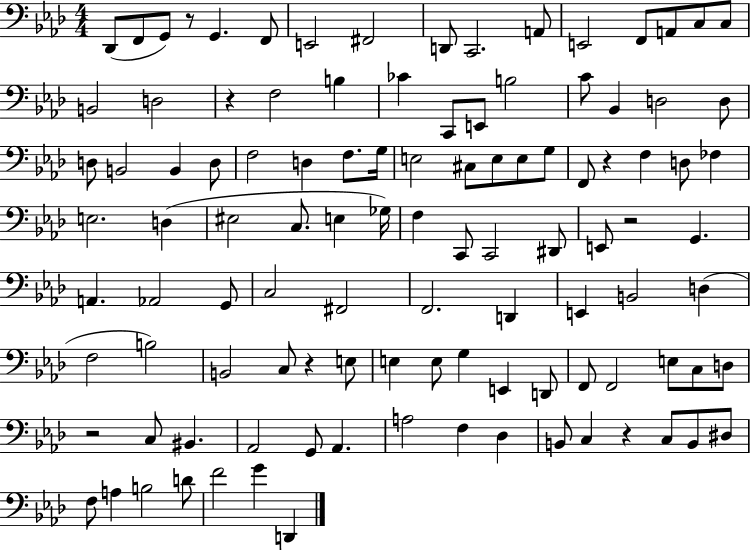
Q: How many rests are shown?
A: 7